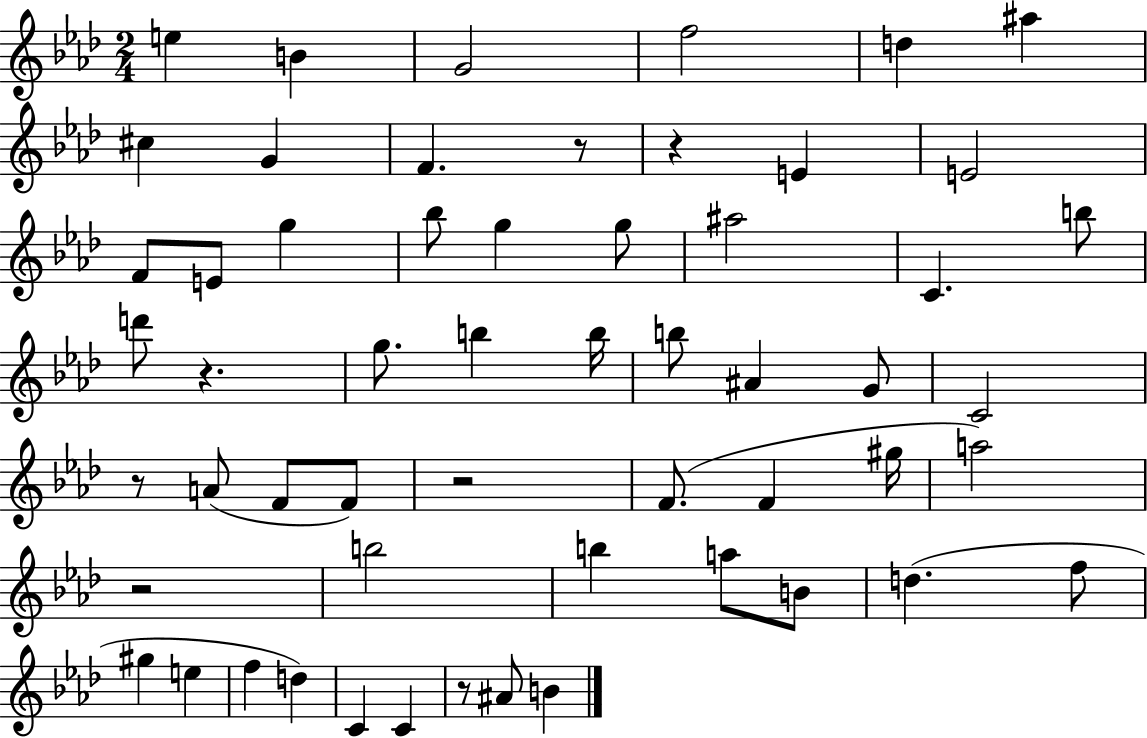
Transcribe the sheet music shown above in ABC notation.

X:1
T:
M:2/4
L:1/8
K:Ab
=e2 =B2 | G4 | f4 | =d2 ^a2 |
^c2 G2 | F3 z | z2 =E2 | =E4 |
F =E g2 | b g2 g | ^a4 | C3 =b |
=d' z3 | g3/2 =b2 =b/2 | =b ^A2 G | C4 |
z (=A F F) | z4 | (F3/2 F2 ^g/2 | =a4) |
z4 | =b4 | =b2 =a =B | (=d3 f |
^g2 =e2 | f2 =d2) | C2 C2 | z ^A =B2 |]